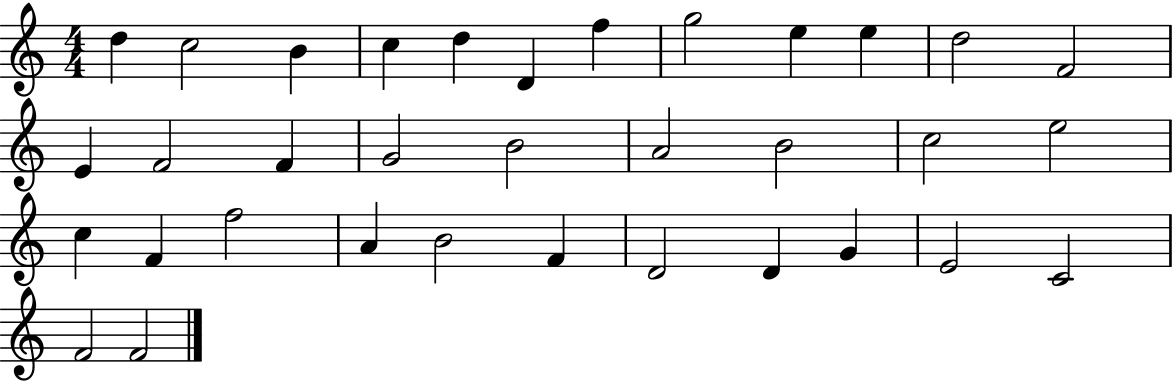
D5/q C5/h B4/q C5/q D5/q D4/q F5/q G5/h E5/q E5/q D5/h F4/h E4/q F4/h F4/q G4/h B4/h A4/h B4/h C5/h E5/h C5/q F4/q F5/h A4/q B4/h F4/q D4/h D4/q G4/q E4/h C4/h F4/h F4/h